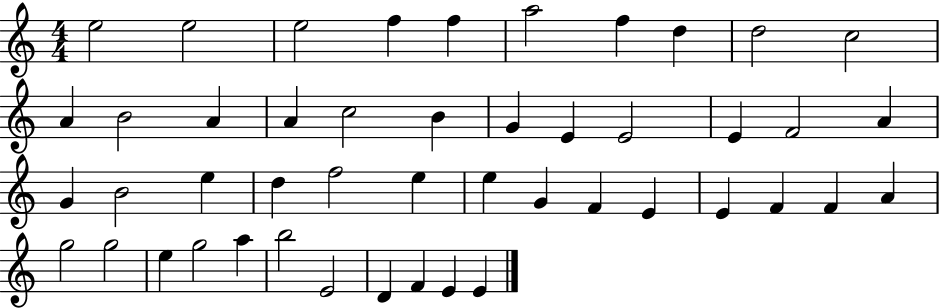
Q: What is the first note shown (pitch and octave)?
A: E5